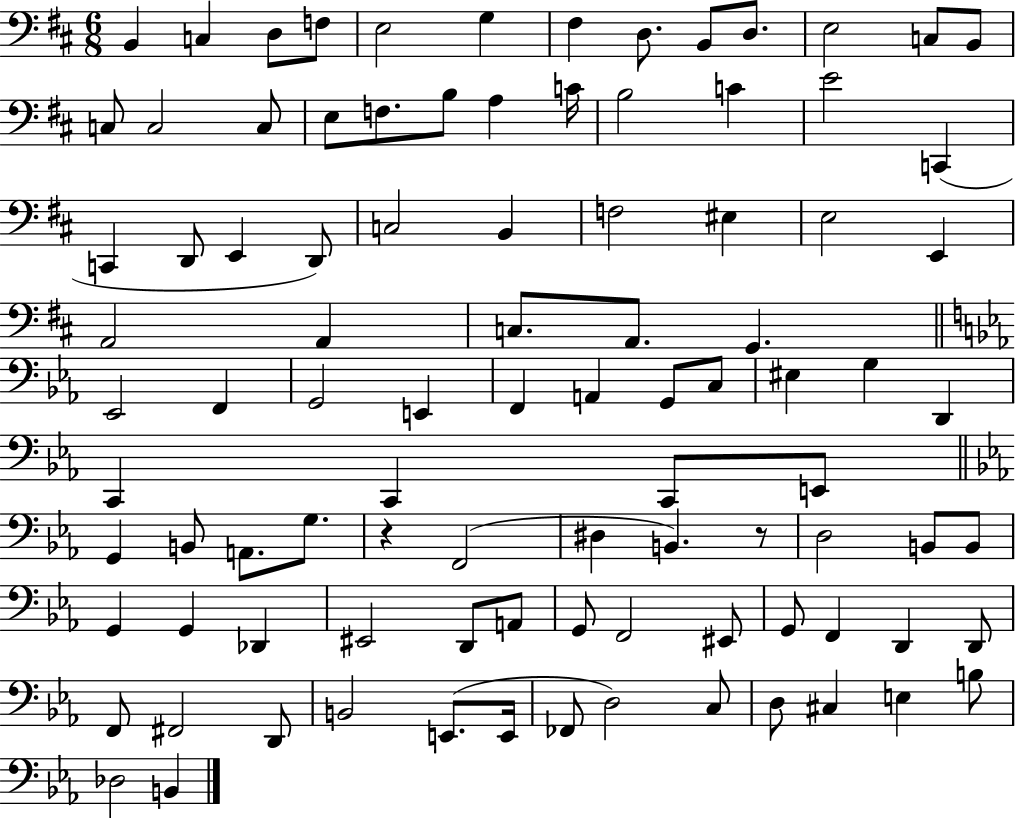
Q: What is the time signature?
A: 6/8